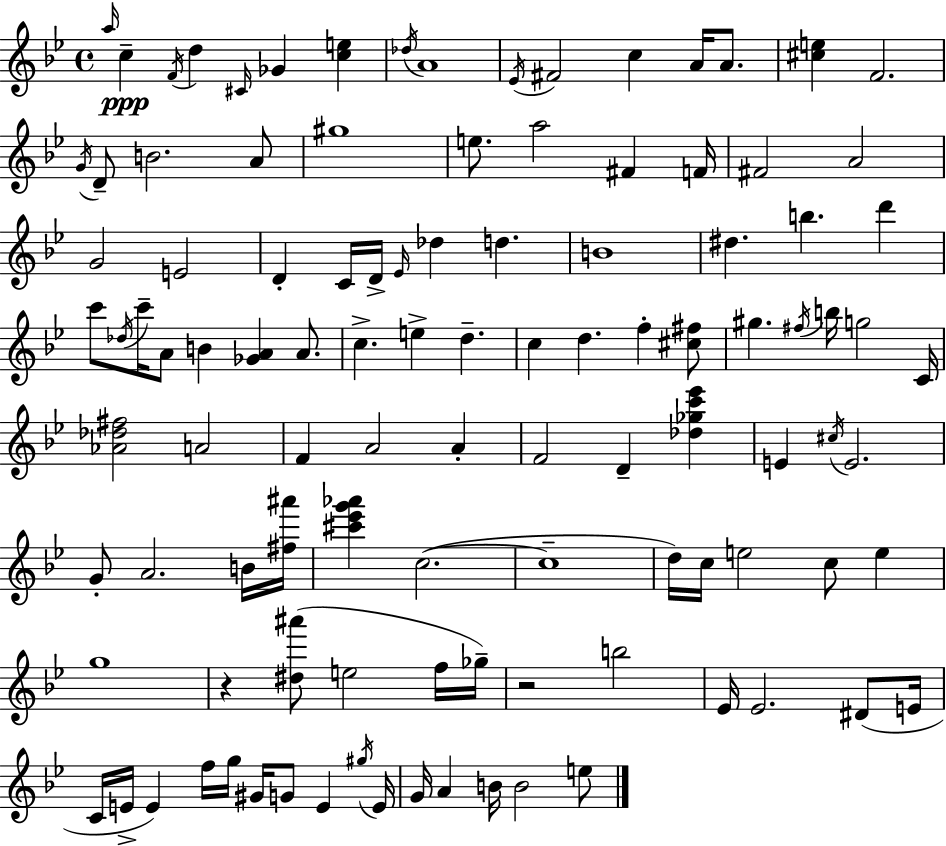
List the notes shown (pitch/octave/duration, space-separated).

{A5/s} C5/q {F4/s} D5/q {C#4/s} Gb4/q [C5,E5]/q {Db5/s} A4/w {Eb4/s} F#4/h C5/q A4/s A4/e. [C#5,E5]/q F4/h. {G4/s} D4/e B4/h. A4/e G#5/w E5/e. A5/h F#4/q F4/s F#4/h A4/h G4/h E4/h D4/q C4/s D4/s {Eb4/s} Db5/q D5/q. B4/w D#5/q. B5/q. D6/q C6/e {Db5/s} C6/s A4/e B4/q [Gb4,A4]/q A4/e. C5/q. E5/q D5/q. C5/q D5/q. F5/q [C#5,F#5]/e G#5/q. {F#5/s} B5/s G5/h C4/s [Ab4,Db5,F#5]/h A4/h F4/q A4/h A4/q F4/h D4/q [Db5,Gb5,C6,Eb6]/q E4/q {C#5/s} E4/h. G4/e A4/h. B4/s [F#5,A#6]/s [C#6,Eb6,G6,Ab6]/q C5/h. C5/w D5/s C5/s E5/h C5/e E5/q G5/w R/q [D#5,A#6]/e E5/h F5/s Gb5/s R/h B5/h Eb4/s Eb4/h. D#4/e E4/s C4/s E4/s E4/q F5/s G5/s G#4/s G4/e E4/q {G#5/s} E4/s G4/s A4/q B4/s B4/h E5/e